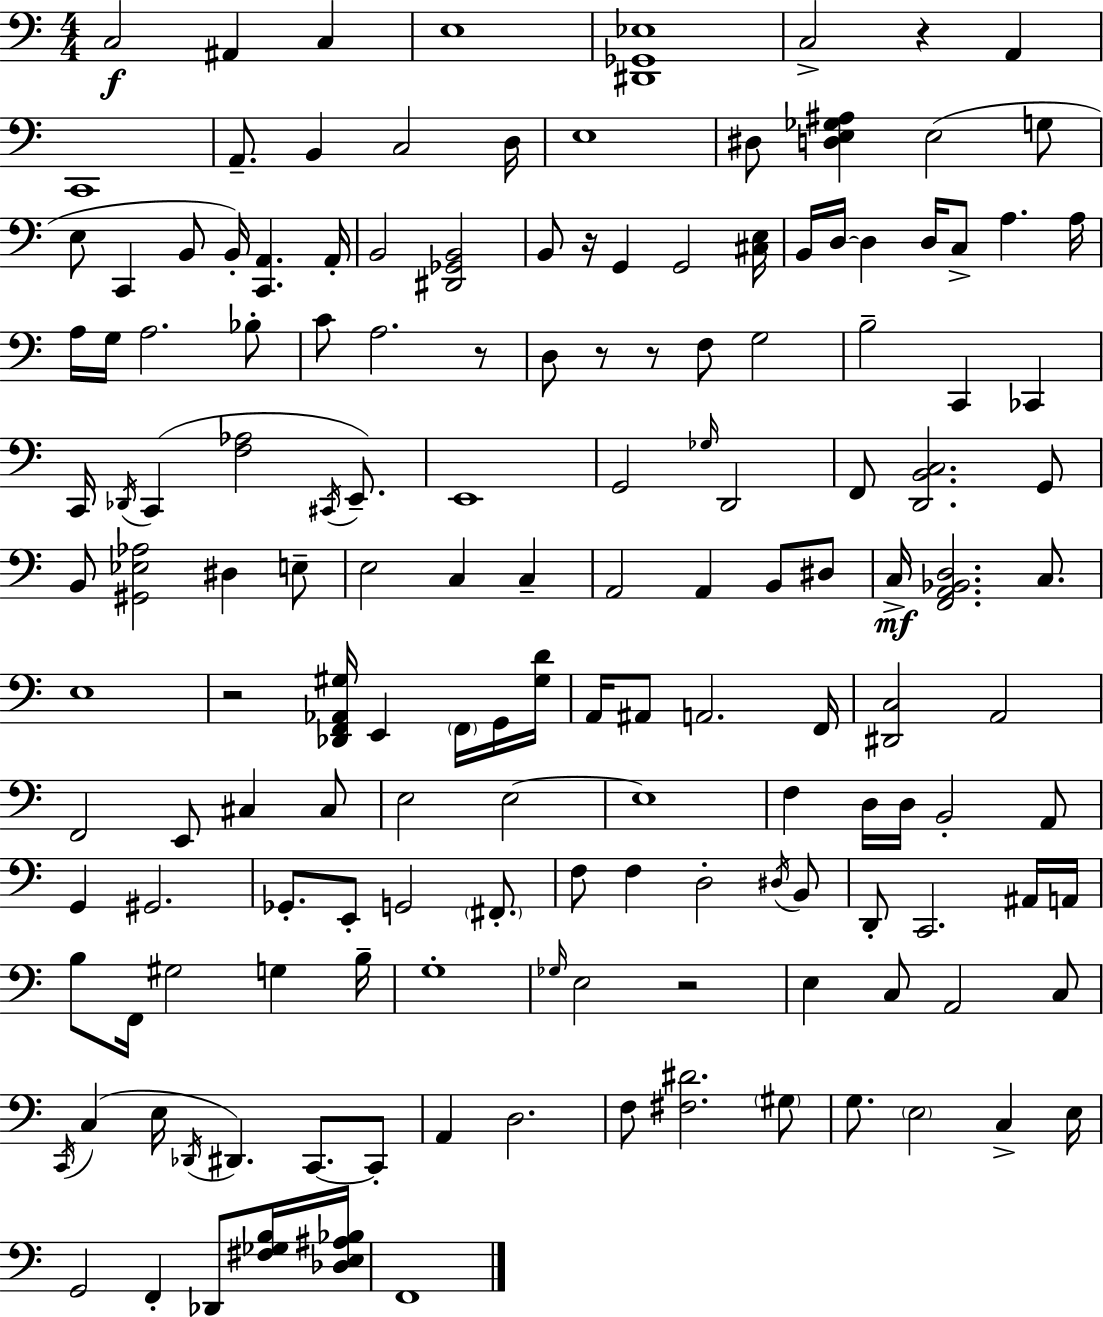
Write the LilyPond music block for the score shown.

{
  \clef bass
  \numericTimeSignature
  \time 4/4
  \key c \major
  c2\f ais,4 c4 | e1 | <dis, ges, ees>1 | c2-> r4 a,4 | \break c,1 | a,8.-- b,4 c2 d16 | e1 | dis8 <d e ges ais>4 e2( g8 | \break e8 c,4 b,8 b,16-.) <c, a,>4. a,16-. | b,2 <dis, ges, b,>2 | b,8 r16 g,4 g,2 <cis e>16 | b,16 d16~ d4 d16 c8-> a4. a16 | \break a16 g16 a2. bes8-. | c'8 a2. r8 | d8 r8 r8 f8 g2 | b2-- c,4 ces,4 | \break c,16 \acciaccatura { des,16 }( c,4 <f aes>2 \acciaccatura { cis,16 } e,8.--) | e,1 | g,2 \grace { ges16 } d,2 | f,8 <d, b, c>2. g,8 | \break b,8 <gis, ees aes>2 dis4 e8-- | e2 c4 c4-- | a,2 a,4 b,8 dis8 | c16->\mf <f, a, bes, d>2. c8. | \break e1 | r2 <des, f, aes, gis>16 e,4 \parenthesize f,16 g,16 <gis d'>16 | a,16 ais,8 a,2. f,16 | <dis, c>2 a,2 | \break f,2 e,8 cis4 cis8 | e2 e2~ | e1 | f4 d16 d16 b,2-. a,8 | \break g,4 gis,2. | ges,8.-. e,8-. g,2 \parenthesize fis,8.-. | f8 f4 d2-. \acciaccatura { dis16 } b,8 | d,8-. c,2. ais,16 a,16 | \break b8 f,16 gis2 g4 b16-- | g1-. | \grace { ges16 } e2 r2 | e4 c8 a,2 c8 | \break \acciaccatura { c,16 } c4( e16 \acciaccatura { des,16 } dis,4.) c,8.~ c,8-. | a,4 d2. | f8 <fis dis'>2. \parenthesize gis8 | g8. \parenthesize e2 c4-> e16 | \break g,2 f,4-. des,8 <fis ges b>16 <des e ais bes>16 | f,1 | \bar "|."
}